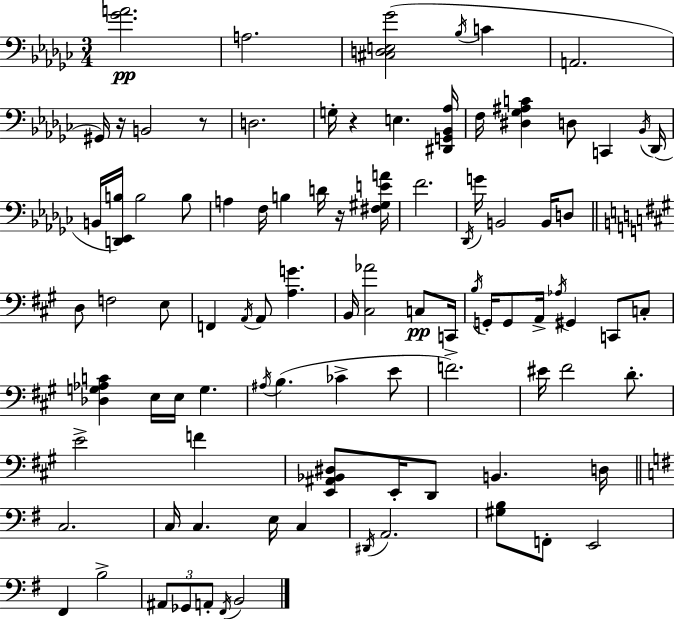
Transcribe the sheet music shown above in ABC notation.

X:1
T:
M:3/4
L:1/8
K:Ebm clef=bass
!pp![G=A]6 | =A,6 | ([^C,=D,=E,G]4 {/B,/2} =C2 | =A,,6 |
^G,,/2) z/2 =B,,4 z | =D,6 | .=G,/2 z2 =E,3 [^D,,=G,,B,,A,]/2 | F,/2 [^D,G,^A,=C]2 =D, =C,,2 {/B,,/2} (_D,,/2 |
=B,,/2 [=D,,E,,=B,]/2) =B,4 =B, | =A,2 F,/2 =B,2 =D/2 z/2 [^F,^G,=E=A]/2 | F6 | {/D,,/2} =G/2 =B,,4 =B,,/2 =D, ||
K:A clef=bass
D, =F,4 E, | =F,,2 {/A,,/2} A,, [A,=G]3 | B,,/2 [C,_A]4 !pp!=C, =C,,/2 | {/B,/2} .=G,,/2 =G,, !accent!A,,/2 {/_A,/2} ^G,,2 =C,, .=C, |
[_D,=G,_A,=C]2 E,/2 E,/2 =G,3 | {/^A,/2} (B,3 !accent!_C2 E | !accent!=F6) | ^E/2 F4 .D3/2 |
!accent!E4 =F2 | [E,,^A,,_B,,^D,] .E,,/2 =D,, =B,,3 =D,/2 ||
K:G clef=bass
C,6 | C,/2 C,3 E,/2 C,2 | {/^D,,/2} A,,6 | [^G,B,] .=F,, E,,4 |
F,,2 !accent!B,4 | (3^A,, _G,, .=A,, {/F,,/2} B,,4 |]